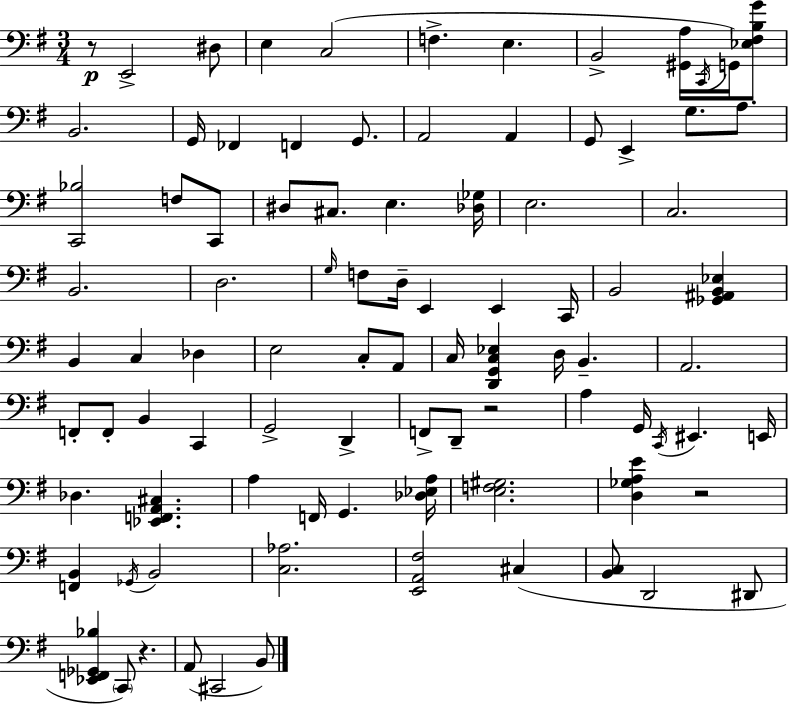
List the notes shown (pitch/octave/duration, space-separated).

R/e E2/h D#3/e E3/q C3/h F3/q. E3/q. B2/h [G#2,A3]/s {C2/s} G2/s [Eb3,F#3,B3,G4]/e B2/h. G2/s Fb2/q F2/q G2/e. A2/h A2/q G2/e E2/q G3/e. A3/e. [C2,Bb3]/h F3/e C2/e D#3/e C#3/e. E3/q. [Db3,Gb3]/s E3/h. C3/h. B2/h. D3/h. {G3/s} F3/e D3/s E2/q E2/q C2/s B2/h [Gb2,A#2,B2,Eb3]/q B2/q C3/q Db3/q E3/h C3/e A2/e C3/s [D2,G2,C3,Eb3]/q D3/s B2/q. A2/h. F2/e F2/e B2/q C2/q G2/h D2/q F2/e D2/e R/h A3/q G2/s {C2/s} E#2/q. E2/s Db3/q. [Eb2,F2,A2,C#3]/q. A3/q F2/s G2/q. [Db3,Eb3,A3]/s [E3,F3,G#3]/h. [D3,Gb3,A3,E4]/q R/h [F2,B2]/q {Gb2/s} B2/h [C3,Ab3]/h. [E2,A2,F#3]/h C#3/q [B2,C3]/e D2/h D#2/e [Eb2,F2,Gb2,Bb3]/q C2/e R/q. A2/e C#2/h B2/e